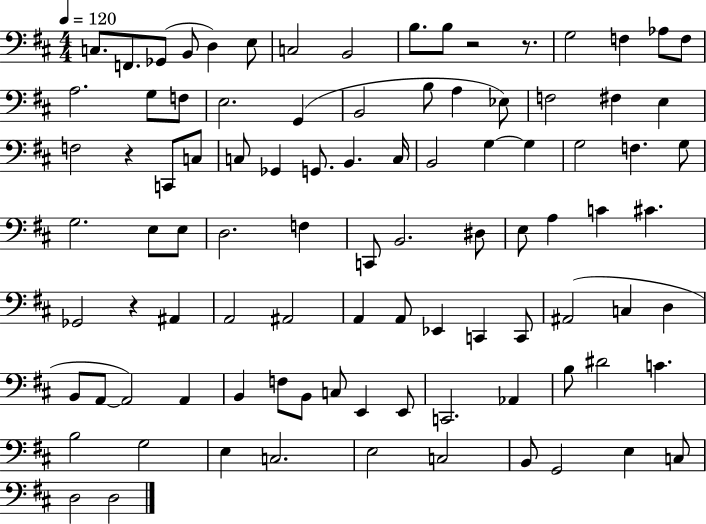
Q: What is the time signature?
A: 4/4